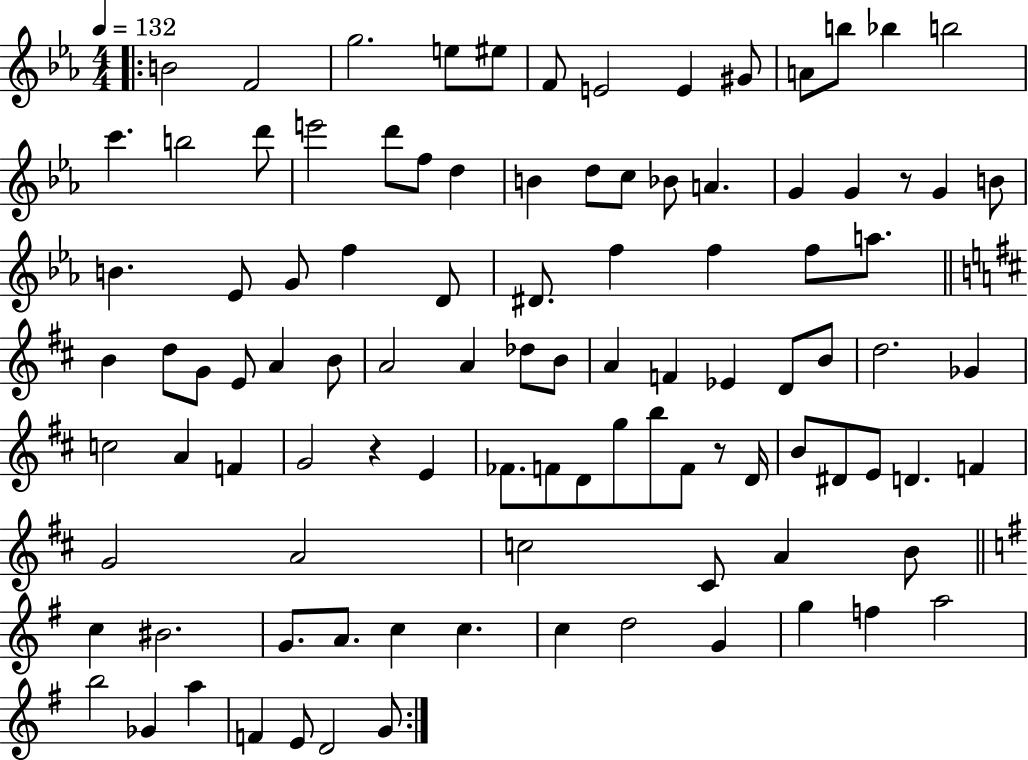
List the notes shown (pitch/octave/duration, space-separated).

B4/h F4/h G5/h. E5/e E#5/e F4/e E4/h E4/q G#4/e A4/e B5/e Bb5/q B5/h C6/q. B5/h D6/e E6/h D6/e F5/e D5/q B4/q D5/e C5/e Bb4/e A4/q. G4/q G4/q R/e G4/q B4/e B4/q. Eb4/e G4/e F5/q D4/e D#4/e. F5/q F5/q F5/e A5/e. B4/q D5/e G4/e E4/e A4/q B4/e A4/h A4/q Db5/e B4/e A4/q F4/q Eb4/q D4/e B4/e D5/h. Gb4/q C5/h A4/q F4/q G4/h R/q E4/q Fb4/e. F4/e D4/e G5/e B5/e F4/e R/e D4/s B4/e D#4/e E4/e D4/q. F4/q G4/h A4/h C5/h C#4/e A4/q B4/e C5/q B#4/h. G4/e. A4/e. C5/q C5/q. C5/q D5/h G4/q G5/q F5/q A5/h B5/h Gb4/q A5/q F4/q E4/e D4/h G4/e